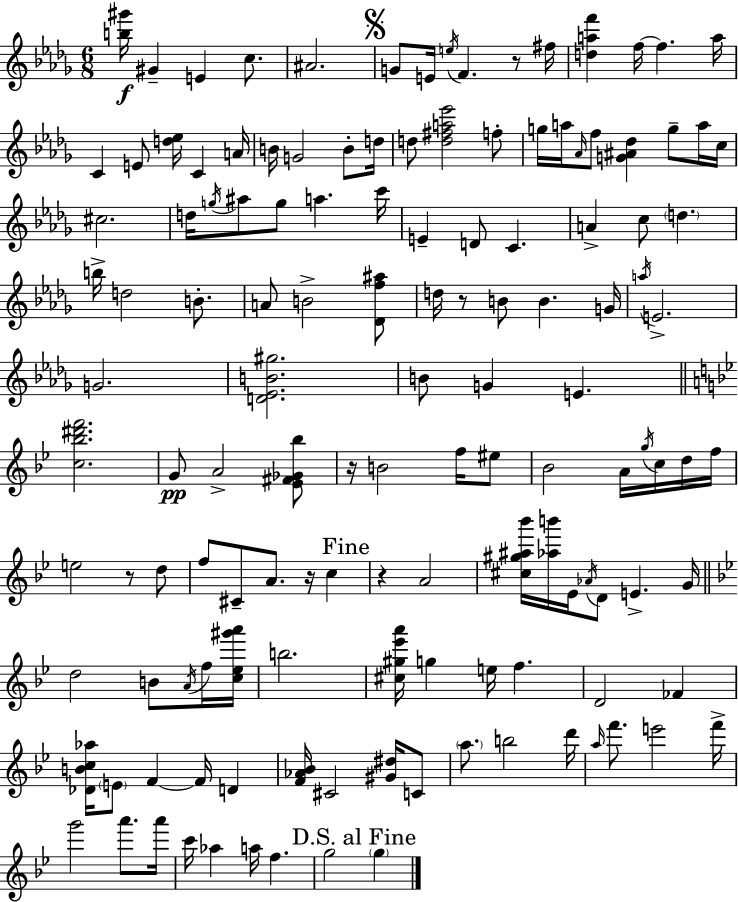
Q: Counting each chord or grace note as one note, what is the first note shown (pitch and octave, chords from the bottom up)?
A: [B5,G#6]